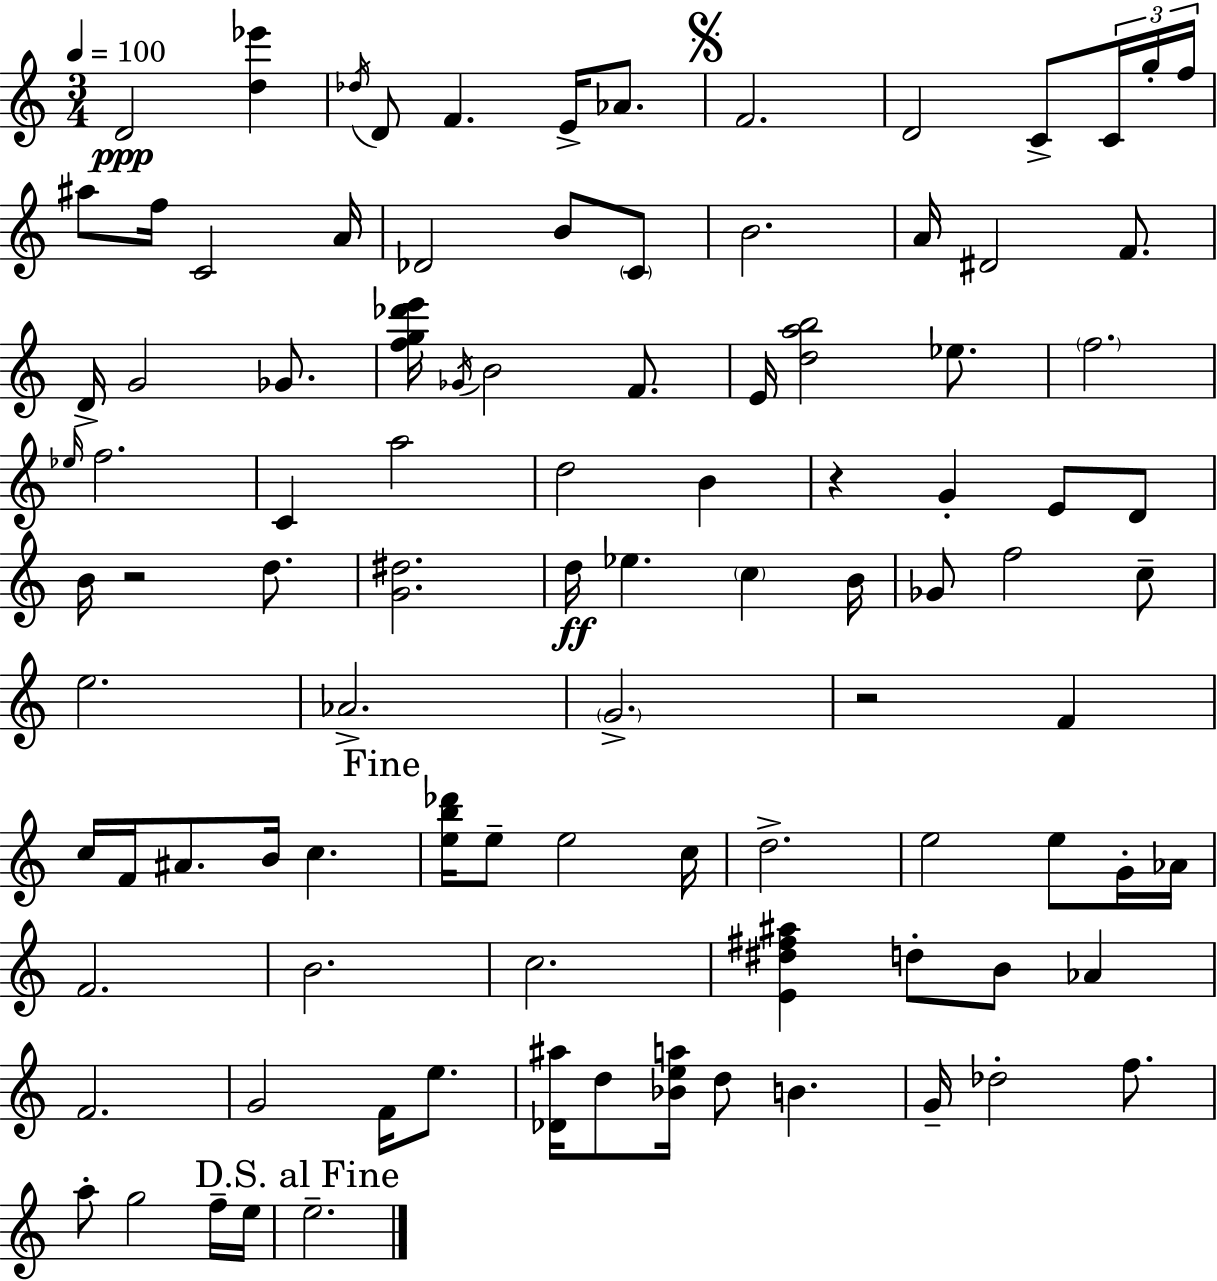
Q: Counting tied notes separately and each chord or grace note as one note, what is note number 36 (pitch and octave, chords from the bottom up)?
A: Eb5